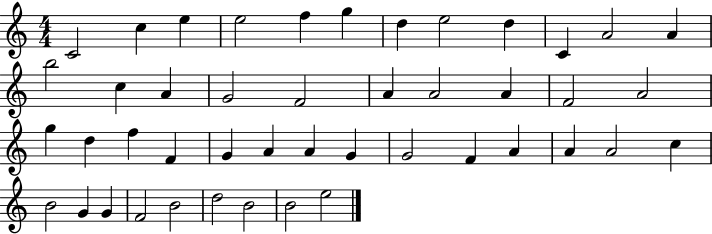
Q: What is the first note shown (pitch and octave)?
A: C4